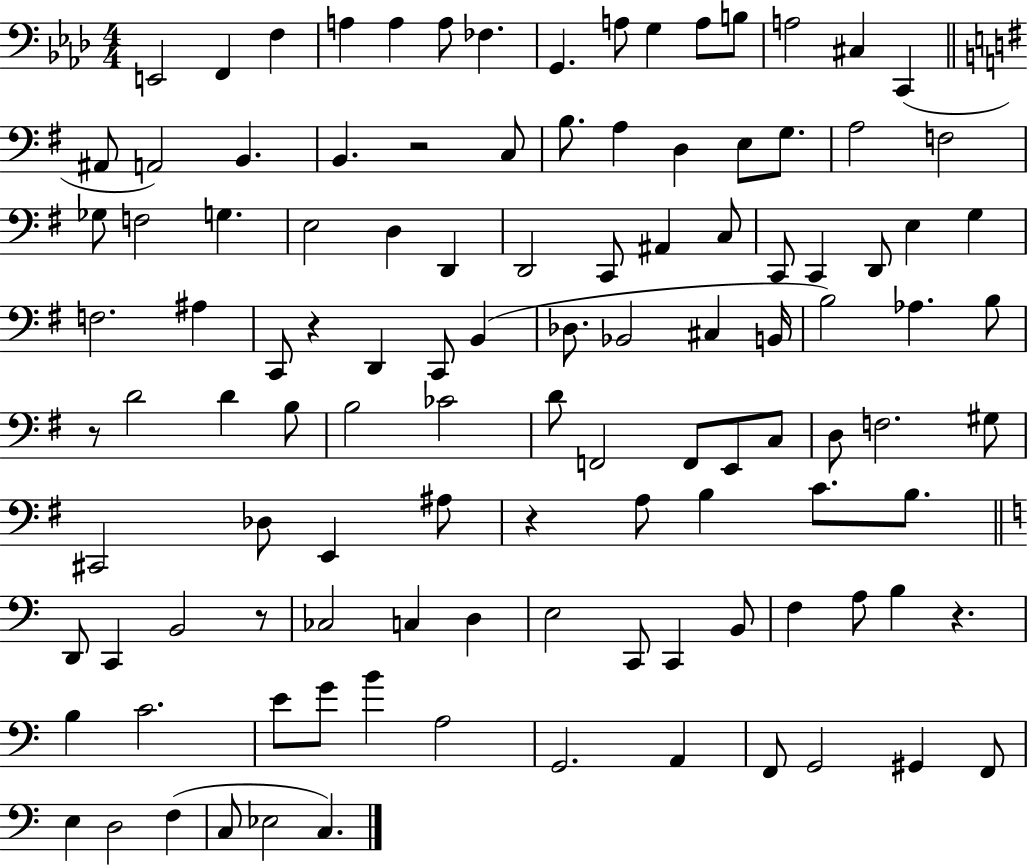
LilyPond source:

{
  \clef bass
  \numericTimeSignature
  \time 4/4
  \key aes \major
  e,2 f,4 f4 | a4 a4 a8 fes4. | g,4. a8 g4 a8 b8 | a2 cis4 c,4( | \break \bar "||" \break \key e \minor ais,8 a,2) b,4. | b,4. r2 c8 | b8. a4 d4 e8 g8. | a2 f2 | \break ges8 f2 g4. | e2 d4 d,4 | d,2 c,8 ais,4 c8 | c,8 c,4 d,8 e4 g4 | \break f2. ais4 | c,8 r4 d,4 c,8 b,4( | des8. bes,2 cis4 b,16 | b2) aes4. b8 | \break r8 d'2 d'4 b8 | b2 ces'2 | d'8 f,2 f,8 e,8 c8 | d8 f2. gis8 | \break cis,2 des8 e,4 ais8 | r4 a8 b4 c'8. b8. | \bar "||" \break \key a \minor d,8 c,4 b,2 r8 | ces2 c4 d4 | e2 c,8 c,4 b,8 | f4 a8 b4 r4. | \break b4 c'2. | e'8 g'8 b'4 a2 | g,2. a,4 | f,8 g,2 gis,4 f,8 | \break e4 d2 f4( | c8 ees2 c4.) | \bar "|."
}